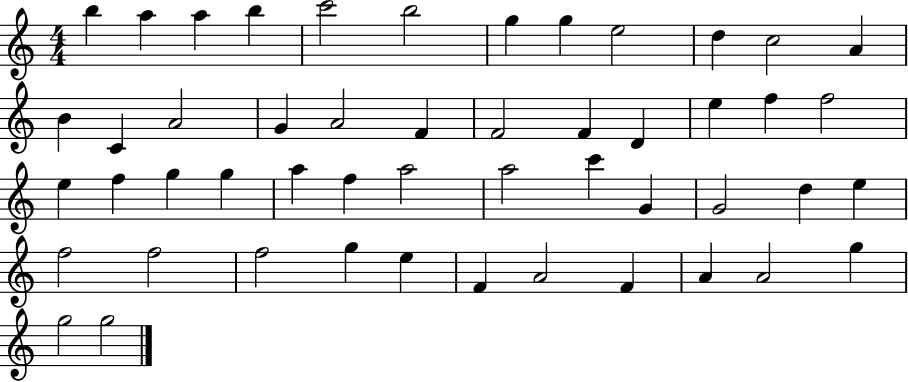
B5/q A5/q A5/q B5/q C6/h B5/h G5/q G5/q E5/h D5/q C5/h A4/q B4/q C4/q A4/h G4/q A4/h F4/q F4/h F4/q D4/q E5/q F5/q F5/h E5/q F5/q G5/q G5/q A5/q F5/q A5/h A5/h C6/q G4/q G4/h D5/q E5/q F5/h F5/h F5/h G5/q E5/q F4/q A4/h F4/q A4/q A4/h G5/q G5/h G5/h